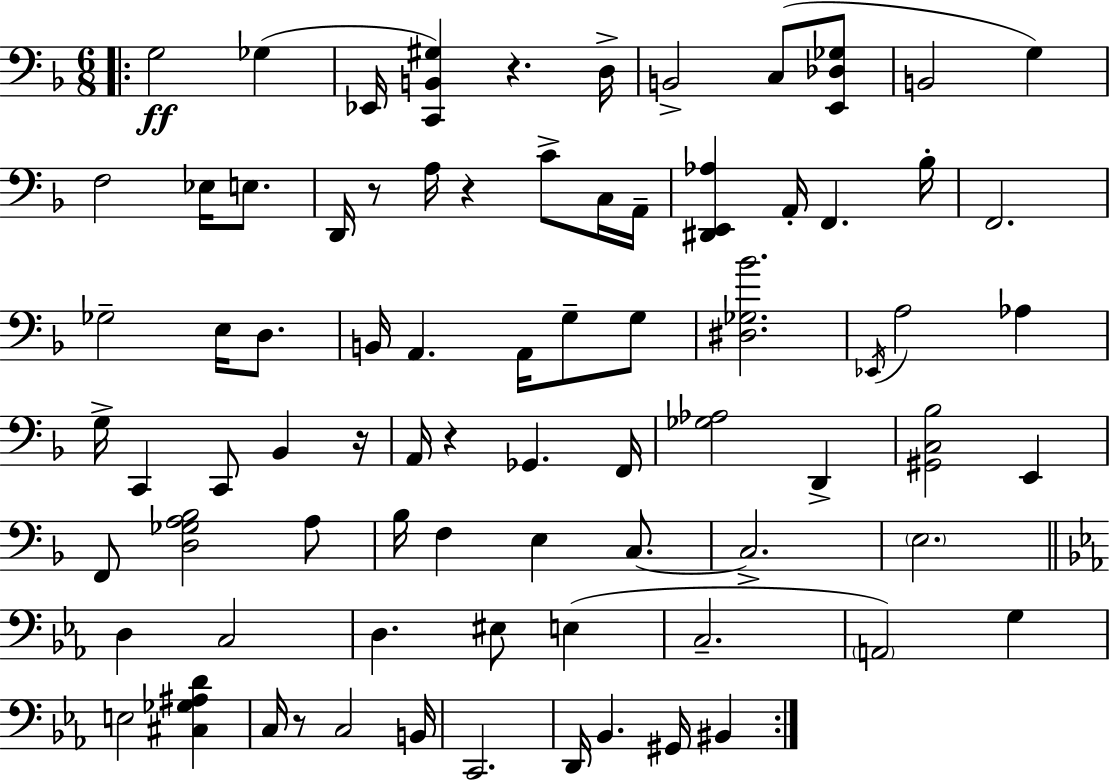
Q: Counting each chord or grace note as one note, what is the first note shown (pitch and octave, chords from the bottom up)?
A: G3